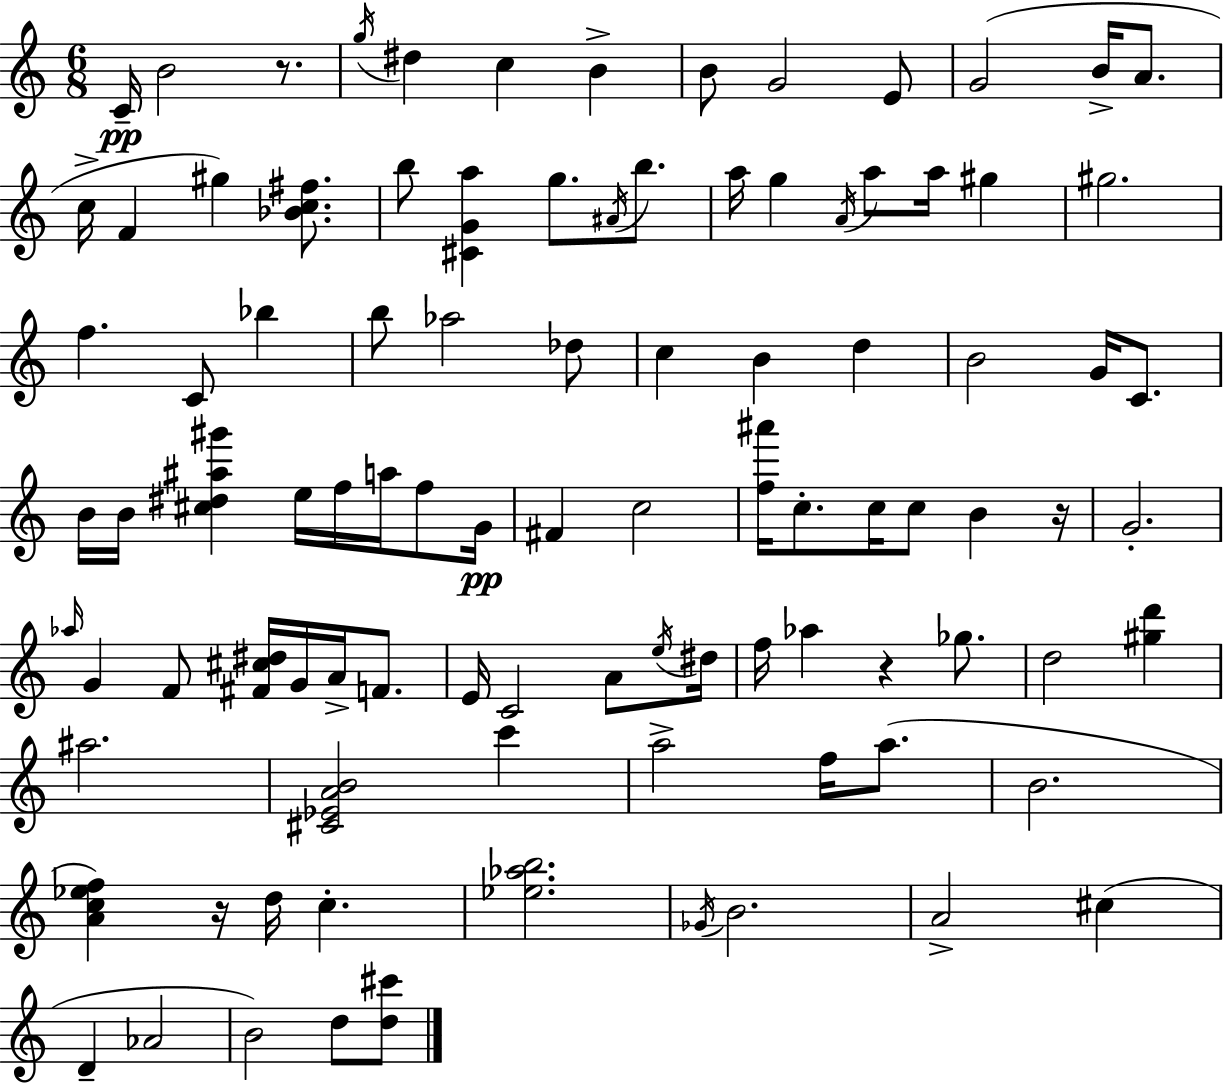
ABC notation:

X:1
T:
M:6/8
L:1/8
K:Am
!pp!!tenuto!C/2 B4 z3/2 | {/g/2} ^d2 c2 !accent!B2 | B G4 E | (G4 !accent!B/2 A3/2 |
!accent!c/2 F2 ^g2) [_Bc^f]3/2 | b [^CGa]2 g3/2 {/^A/2} b3/2 | a/2 g2 {/A/2} a a/2 ^g2 | ^g6 |
f3 C _b2 | b _a4 _d | c2 B2 d2 | B4 G/2 C3/2 |
B/2 B/2 [^c^d^a^g']2 e/2 f/2 =a/2 f !pp!=G/2 | ^F2 c4 | [f^a']/2 .c3/2 c/2 c B2 z/2 | .G6 |
{_a/2} G2 F [^F^c^d]/2 G/2 !accent!=A/2 =F3/2 | E/2 C4 A {/e/2} ^d/2 | f/2 _a2 z2 _g3/2 | d4 [^gd']2 |
^a6 | [^C_EAB]4 =c'2 | !accent!a4 f/2 (a3/2 | B6 |
[Ac_ef]2) z/2 d/2 .c3 | [_e_ab]6 | {/_G/2} B6 | !accent!A4 (^c2 |
!tenuto!D2 _A4 | B4) d [d^c'] |]